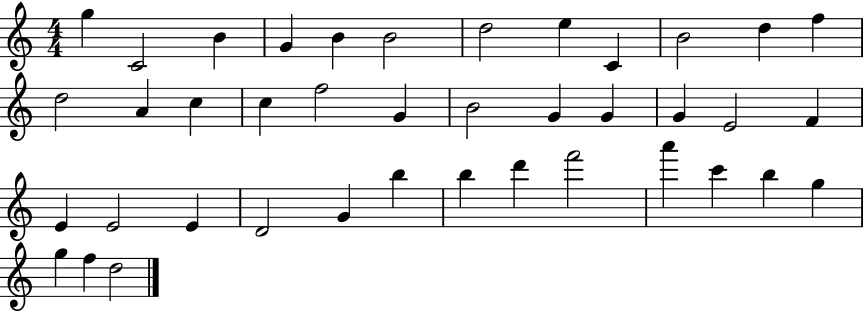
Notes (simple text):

G5/q C4/h B4/q G4/q B4/q B4/h D5/h E5/q C4/q B4/h D5/q F5/q D5/h A4/q C5/q C5/q F5/h G4/q B4/h G4/q G4/q G4/q E4/h F4/q E4/q E4/h E4/q D4/h G4/q B5/q B5/q D6/q F6/h A6/q C6/q B5/q G5/q G5/q F5/q D5/h